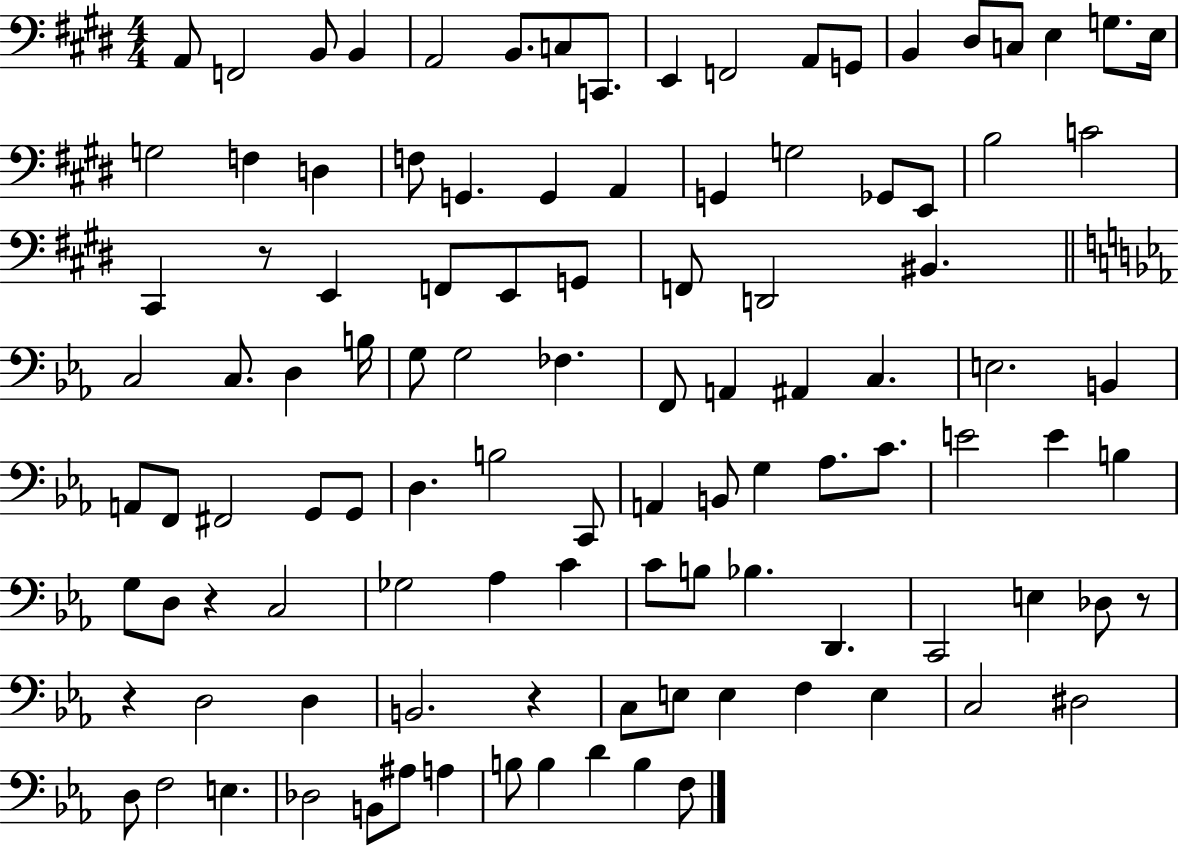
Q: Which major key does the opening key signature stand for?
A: E major